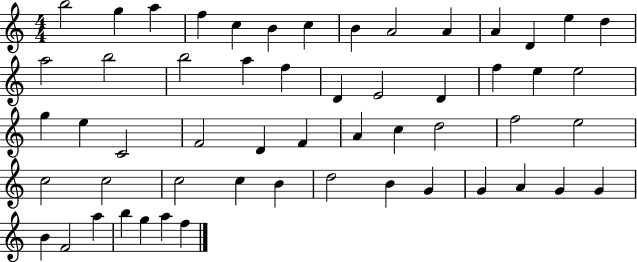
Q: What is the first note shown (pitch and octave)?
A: B5